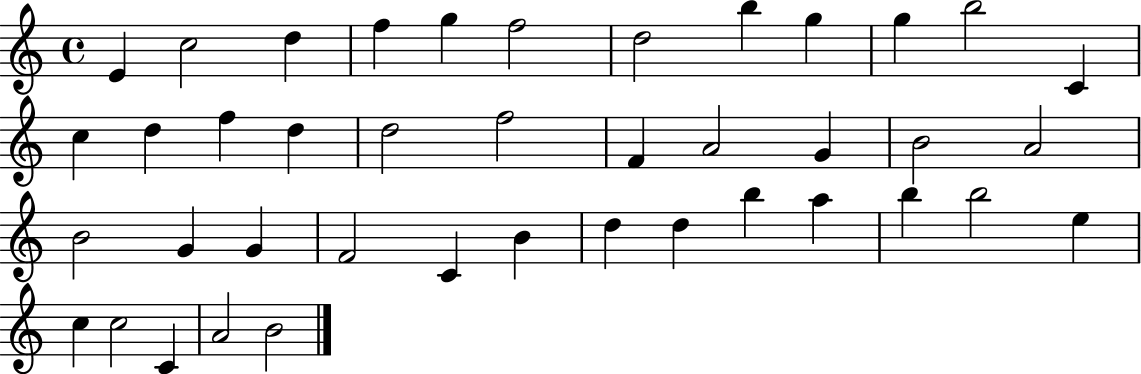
{
  \clef treble
  \time 4/4
  \defaultTimeSignature
  \key c \major
  e'4 c''2 d''4 | f''4 g''4 f''2 | d''2 b''4 g''4 | g''4 b''2 c'4 | \break c''4 d''4 f''4 d''4 | d''2 f''2 | f'4 a'2 g'4 | b'2 a'2 | \break b'2 g'4 g'4 | f'2 c'4 b'4 | d''4 d''4 b''4 a''4 | b''4 b''2 e''4 | \break c''4 c''2 c'4 | a'2 b'2 | \bar "|."
}